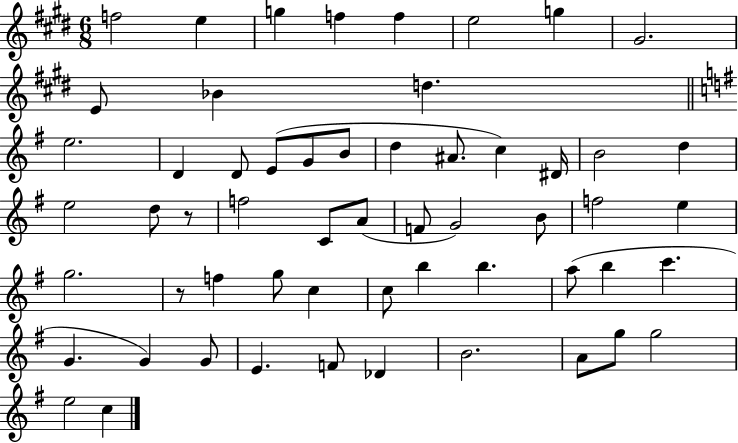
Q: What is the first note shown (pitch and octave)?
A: F5